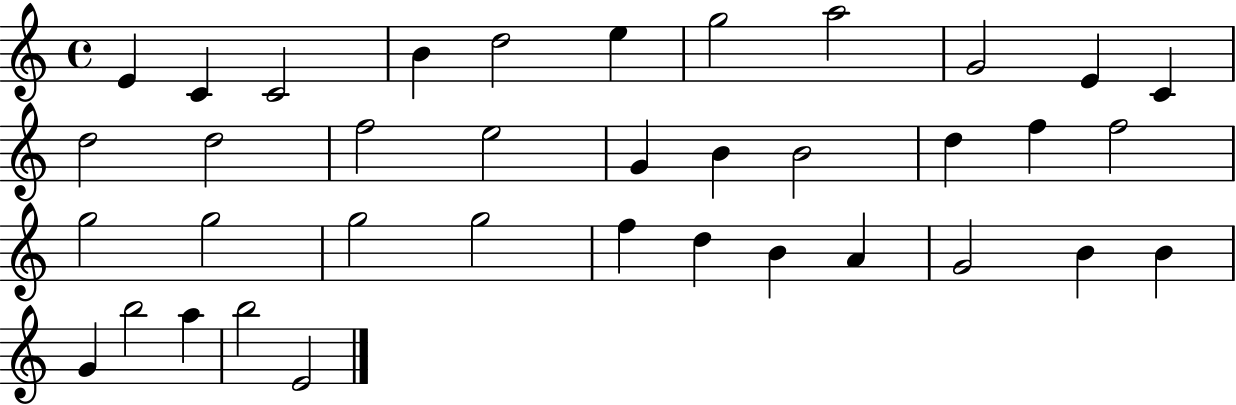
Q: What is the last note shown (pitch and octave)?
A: E4